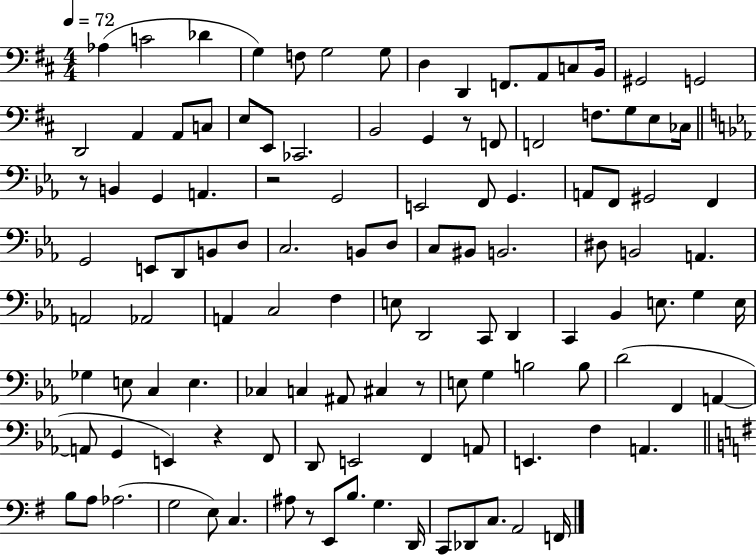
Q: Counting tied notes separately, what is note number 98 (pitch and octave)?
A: Ab3